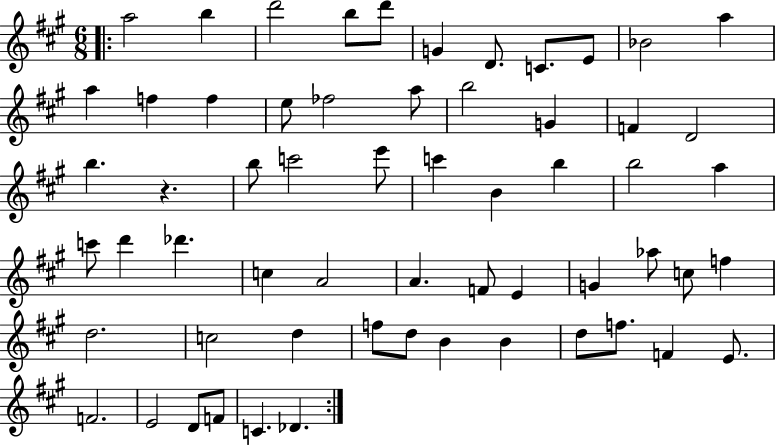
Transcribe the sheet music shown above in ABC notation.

X:1
T:
M:6/8
L:1/8
K:A
|: a4 b2 | d'4 b d' | =G2 D3/2 =C3/2 E | _B4 a2 |
a2 =f2 =f2 | e _f4 a | b4 =G2 | =F2 D4 |
b3 z3 | b =c'4 e' | =c'2 B2 b2 | b4 a2 |
=c' d'2 _d'3 | =c2 A4 | A3 =F E2 | =G2 _a =c =f2 |
d6 | =c4 d2 | =f d B2 B2 | d =f3/2 =F2 E3/2 |
=F6 | E4 D =F | =C3 _D3 :|